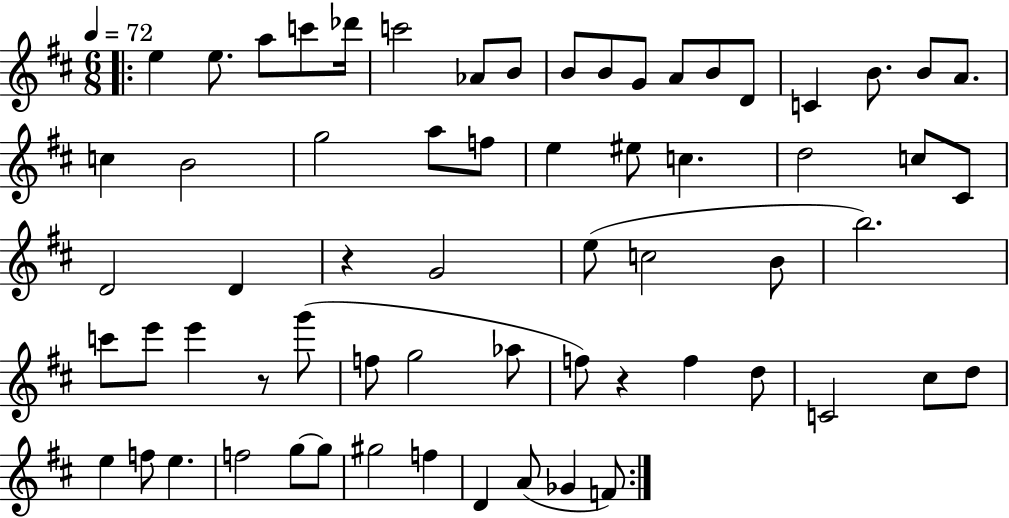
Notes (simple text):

E5/q E5/e. A5/e C6/e Db6/s C6/h Ab4/e B4/e B4/e B4/e G4/e A4/e B4/e D4/e C4/q B4/e. B4/e A4/e. C5/q B4/h G5/h A5/e F5/e E5/q E#5/e C5/q. D5/h C5/e C#4/e D4/h D4/q R/q G4/h E5/e C5/h B4/e B5/h. C6/e E6/e E6/q R/e G6/e F5/e G5/h Ab5/e F5/e R/q F5/q D5/e C4/h C#5/e D5/e E5/q F5/e E5/q. F5/h G5/e G5/e G#5/h F5/q D4/q A4/e Gb4/q F4/e